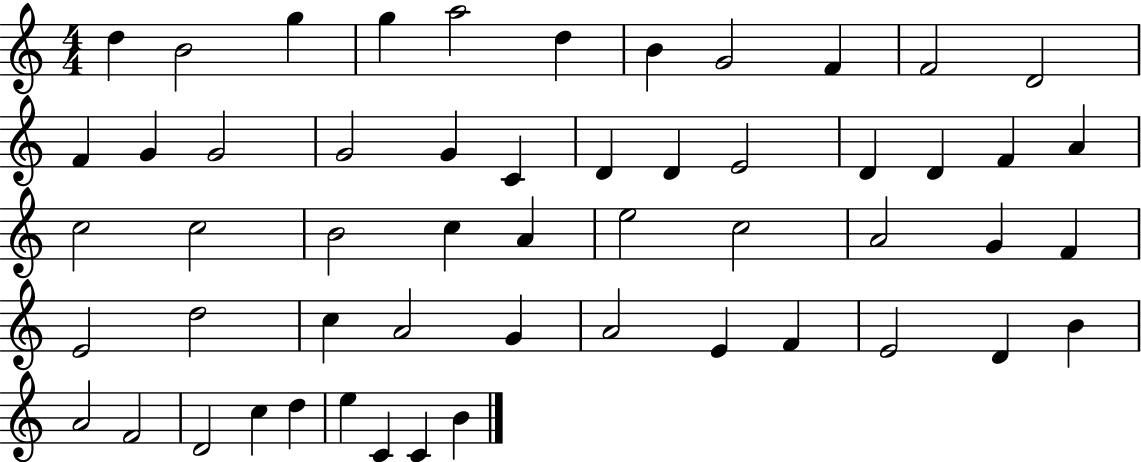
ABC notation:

X:1
T:
M:4/4
L:1/8
K:C
d2 B4 g2 | g2 a4 d2 | B2 G4 F2 | F4 D4 |
F2 G2 G4 | G4 G2 C2 | D2 D2 E4 | D2 D2 F2 A2 |
c4 c4 | B4 c2 A2 | e4 c4 | A4 G2 F2 |
E4 d4 | c2 A4 G2 | A4 E2 F2 | E4 D2 B2 |
A4 F4 | D4 c2 d2 | e2 C2 C2 B2 |]